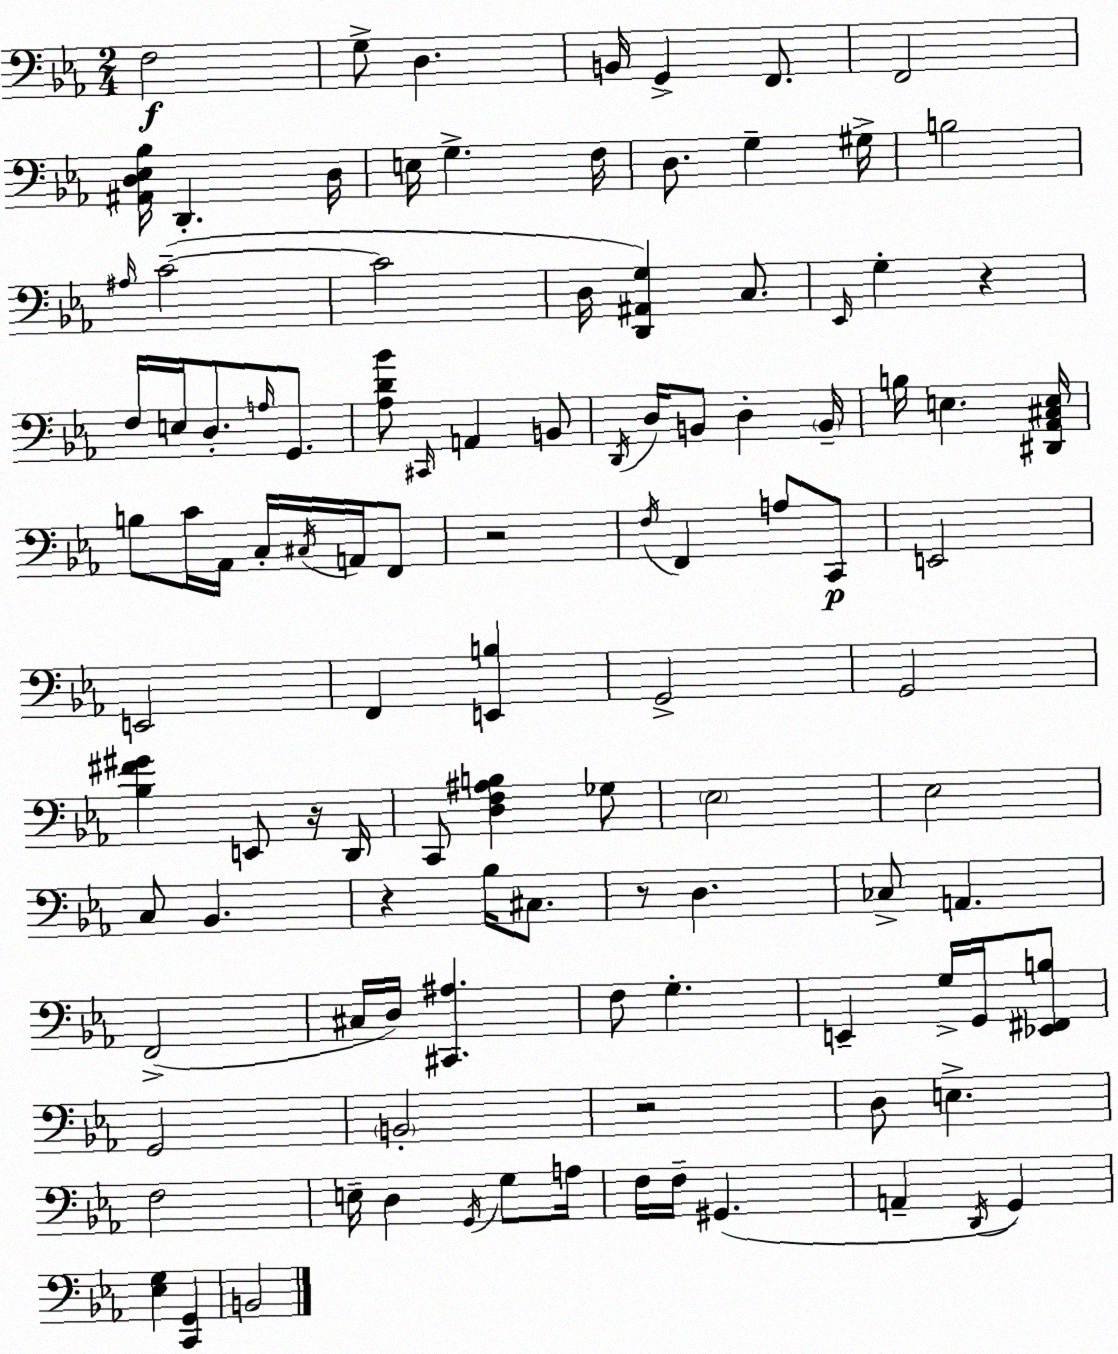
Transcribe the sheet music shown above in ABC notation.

X:1
T:
M:2/4
L:1/8
K:Cm clef=bass
!f!F,4 | !accent!G, D,3 | =B,,/2 !accent!G,,2 F,,3/2 | F,,4 |
[^A,,D,E,B,]/2 .D,,3 D,/2 | =E,/2 !accent!G,3 F,/2 | D,3/2 !tenuto!G,2 !accent!^G,/2 | =B,4 |
{^A,/2} (!tenuto!C4- | C4 | D,/2 [D,,^A,,G,]2) C,3/2 | {E,,/2} .G,2 z2 |
F,/2 =E,/2 .D,3/2 {=A,/2} G,,3/2 | [A,DB] {^C,,/2} =A,,2 =B,, | {/D,,/2} D,/2 =B,, .D,2 !tenuto!=B,,/2 | =B,/2 =E,3 [^D,,A,,^C,=E,]/2 |
=B, C/2 A,,/2 .C,/2 {/^C,/2} =A,,/2 F,, | z4 | {/F,/2} F,,2 =A, !p!C,, | =E,,4 |
=E,,4 | F,,2 [=E,,=B,]2 | !accent!G,,4 | G,,4 |
[B,^F^G]2 =E,, z/2 D,,/2 | C,, [D,F,^A,=B,]2 _G, | E,4 | E,4 |
C, B,,3 | z2 B,/2 ^C,3/2 | z D,3 | !accent!_C, =A,,3 |
(!accent!F,,4 | ^C,/2 D,/2) [^C,,^A,]3 | F, .G,3 | !tenuto!=E,,2 !accent!G,/2 G,,/2 [_E,,^F,,=B,] |
G,,4 | .=B,,4 | z4 | D, !accent!=E,3 |
F,4 | !tenuto!=E,/2 D,2 {/G,,/2} G, =A,/2 | F,/2 !tenuto!F,/2 (^G,,3 | !tenuto!=A,,2 {/D,,/2} G,,2) |
[E,G,]2 [C,,G,,]2 | =B,,4 |]